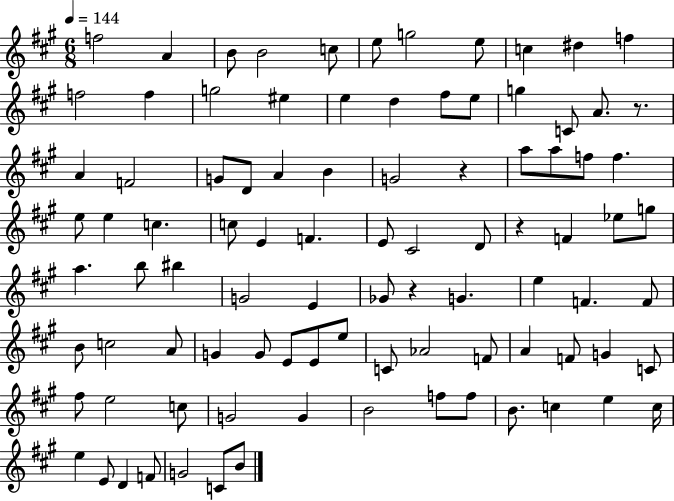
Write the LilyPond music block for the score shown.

{
  \clef treble
  \numericTimeSignature
  \time 6/8
  \key a \major
  \tempo 4 = 144
  f''2 a'4 | b'8 b'2 c''8 | e''8 g''2 e''8 | c''4 dis''4 f''4 | \break f''2 f''4 | g''2 eis''4 | e''4 d''4 fis''8 e''8 | g''4 c'8 a'8. r8. | \break a'4 f'2 | g'8 d'8 a'4 b'4 | g'2 r4 | a''8 a''8 f''8 f''4. | \break e''8 e''4 c''4. | c''8 e'4 f'4. | e'8 cis'2 d'8 | r4 f'4 ees''8 g''8 | \break a''4. b''8 bis''4 | g'2 e'4 | ges'8 r4 g'4. | e''4 f'4. f'8 | \break b'8 c''2 a'8 | g'4 g'8 e'8 e'8 e''8 | c'8 aes'2 f'8 | a'4 f'8 g'4 c'8 | \break fis''8 e''2 c''8 | g'2 g'4 | b'2 f''8 f''8 | b'8. c''4 e''4 c''16 | \break e''4 e'8 d'4 f'8 | g'2 c'8 b'8 | \bar "|."
}